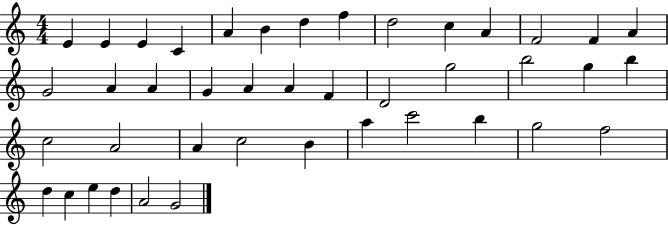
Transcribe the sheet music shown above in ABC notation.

X:1
T:
M:4/4
L:1/8
K:C
E2 E2 E2 C2 | A2 B2 d2 f2 | d4 c2 A2 | F4 F2 A2 |
G4 A2 A2 | G2 A2 A2 F2 | D4 g4 | b4 g2 b2 |
c4 A4 | A2 c4 B2 | a2 c'4 b2 | g4 f4 |
d2 c2 e2 d2 | A4 G4 |]